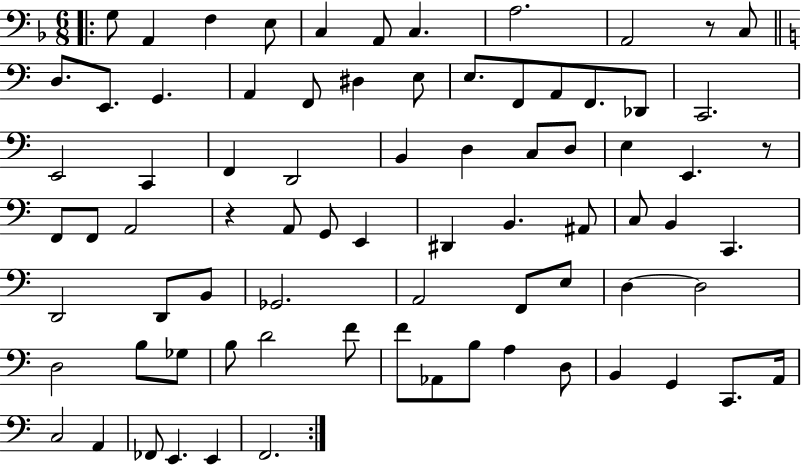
{
  \clef bass
  \numericTimeSignature
  \time 6/8
  \key f \major
  \repeat volta 2 { \bar ".|:" g8 a,4 f4 e8 | c4 a,8 c4. | a2. | a,2 r8 c8 | \break \bar "||" \break \key a \minor d8. e,8. g,4. | a,4 f,8 dis4 e8 | e8. f,8 a,8 f,8. des,8 | c,2. | \break e,2 c,4 | f,4 d,2 | b,4 d4 c8 d8 | e4 e,4. r8 | \break f,8 f,8 a,2 | r4 a,8 g,8 e,4 | dis,4 b,4. ais,8 | c8 b,4 c,4. | \break d,2 d,8 b,8 | ges,2. | a,2 f,8 e8 | d4~ d2 | \break d2 b8 ges8 | b8 d'2 f'8 | f'8 aes,8 b8 a4 d8 | b,4 g,4 c,8. a,16 | \break c2 a,4 | fes,8 e,4. e,4 | f,2. | }
}